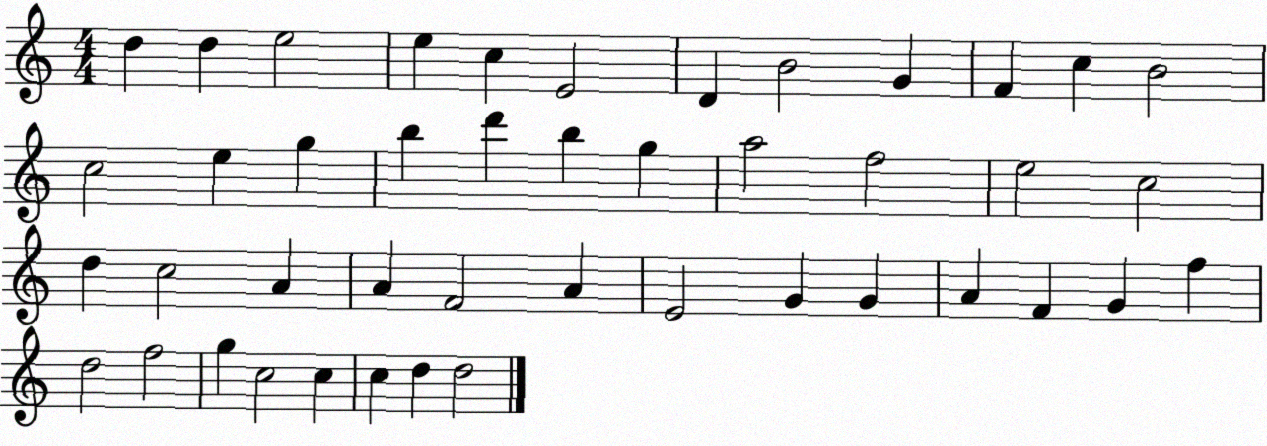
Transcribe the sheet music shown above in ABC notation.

X:1
T:
M:4/4
L:1/8
K:C
d2 d2 e4 | e2 c2 E4 | D2 B4 G2 | F2 c2 B4 |
c4 e2 g2 | b2 d'2 b2 g2 | a4 f4 | e4 c4 |
d2 c4 A2 | A2 F4 A2 | E4 G2 G2 | A2 F2 G2 f2 |
d4 f4 | g2 c4 c2 | c2 d2 d4 |]